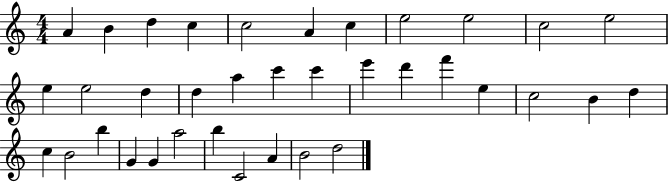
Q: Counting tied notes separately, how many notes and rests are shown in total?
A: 36